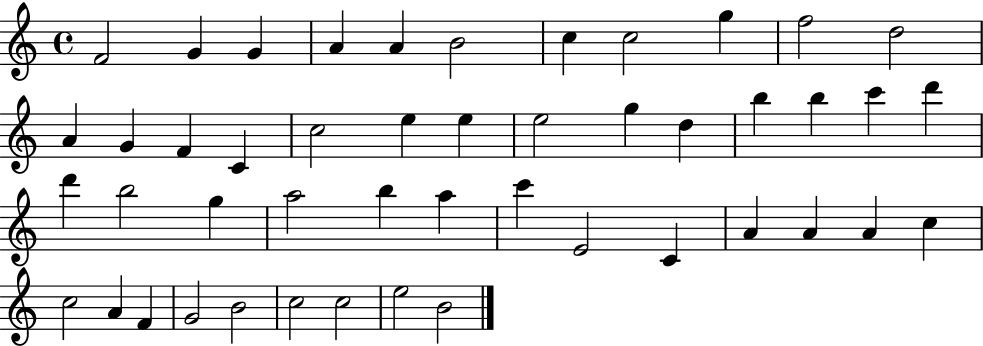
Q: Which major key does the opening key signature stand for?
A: C major